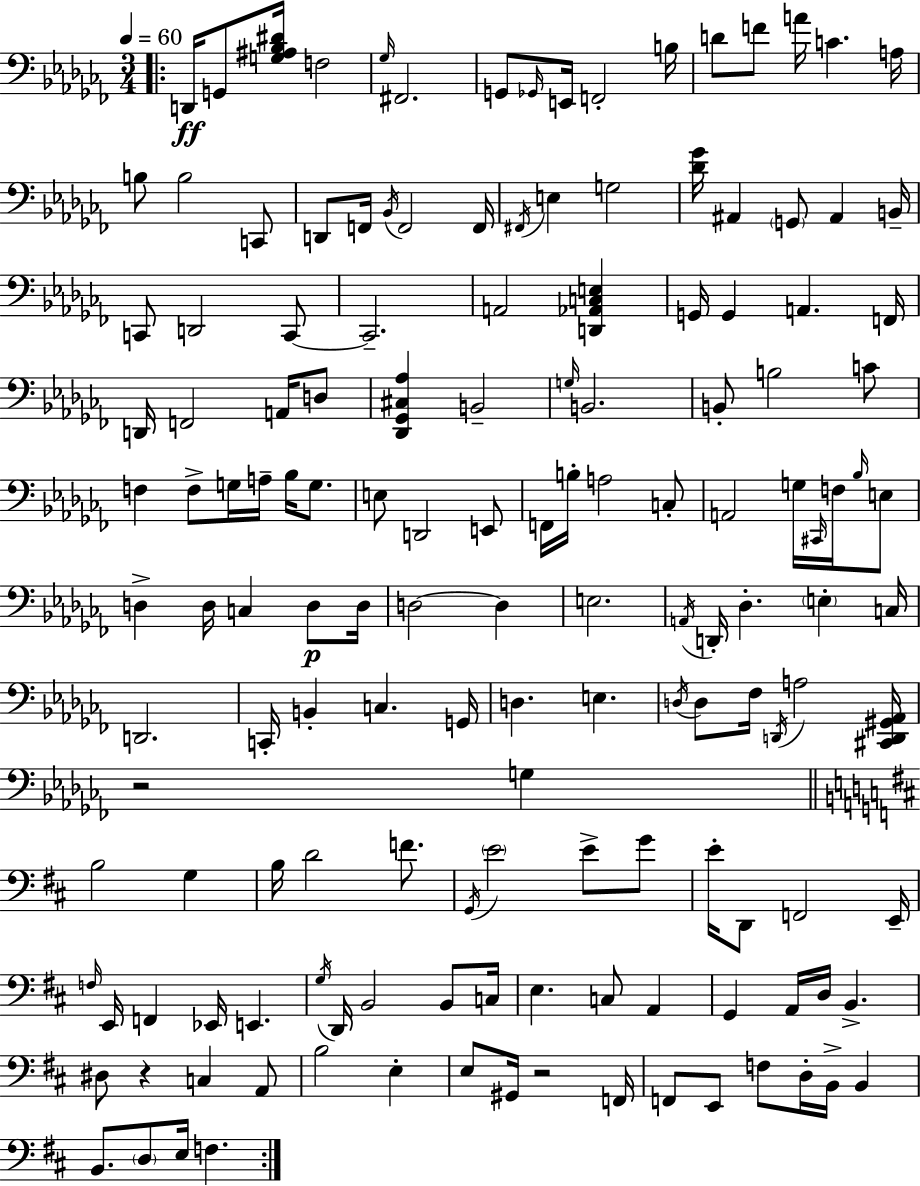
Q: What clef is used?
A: bass